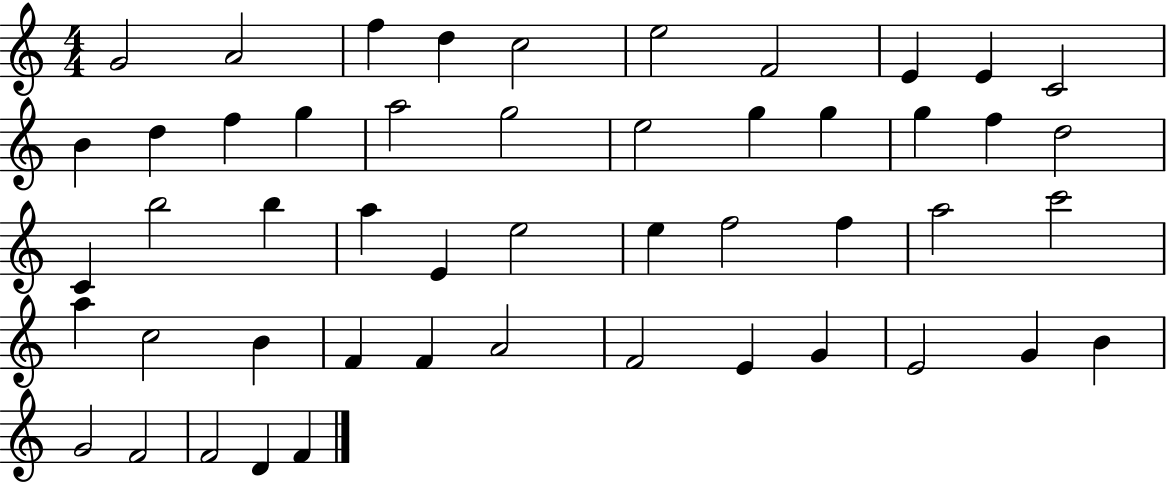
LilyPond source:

{
  \clef treble
  \numericTimeSignature
  \time 4/4
  \key c \major
  g'2 a'2 | f''4 d''4 c''2 | e''2 f'2 | e'4 e'4 c'2 | \break b'4 d''4 f''4 g''4 | a''2 g''2 | e''2 g''4 g''4 | g''4 f''4 d''2 | \break c'4 b''2 b''4 | a''4 e'4 e''2 | e''4 f''2 f''4 | a''2 c'''2 | \break a''4 c''2 b'4 | f'4 f'4 a'2 | f'2 e'4 g'4 | e'2 g'4 b'4 | \break g'2 f'2 | f'2 d'4 f'4 | \bar "|."
}